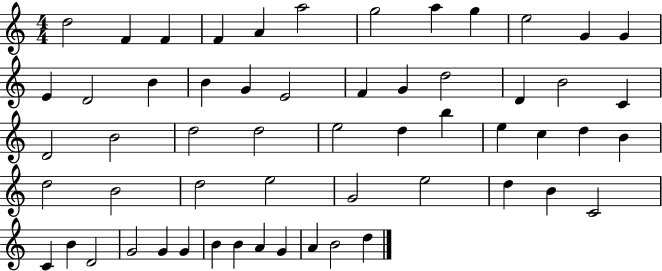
{
  \clef treble
  \numericTimeSignature
  \time 4/4
  \key c \major
  d''2 f'4 f'4 | f'4 a'4 a''2 | g''2 a''4 g''4 | e''2 g'4 g'4 | \break e'4 d'2 b'4 | b'4 g'4 e'2 | f'4 g'4 d''2 | d'4 b'2 c'4 | \break d'2 b'2 | d''2 d''2 | e''2 d''4 b''4 | e''4 c''4 d''4 b'4 | \break d''2 b'2 | d''2 e''2 | g'2 e''2 | d''4 b'4 c'2 | \break c'4 b'4 d'2 | g'2 g'4 g'4 | b'4 b'4 a'4 g'4 | a'4 b'2 d''4 | \break \bar "|."
}